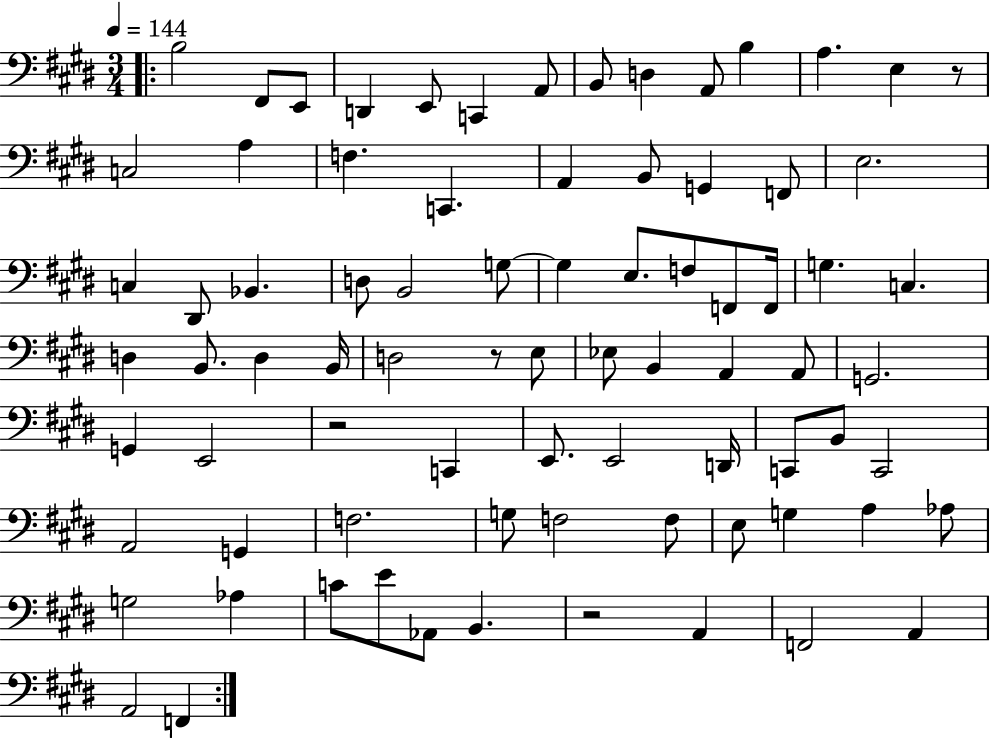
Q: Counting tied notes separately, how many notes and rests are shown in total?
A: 80